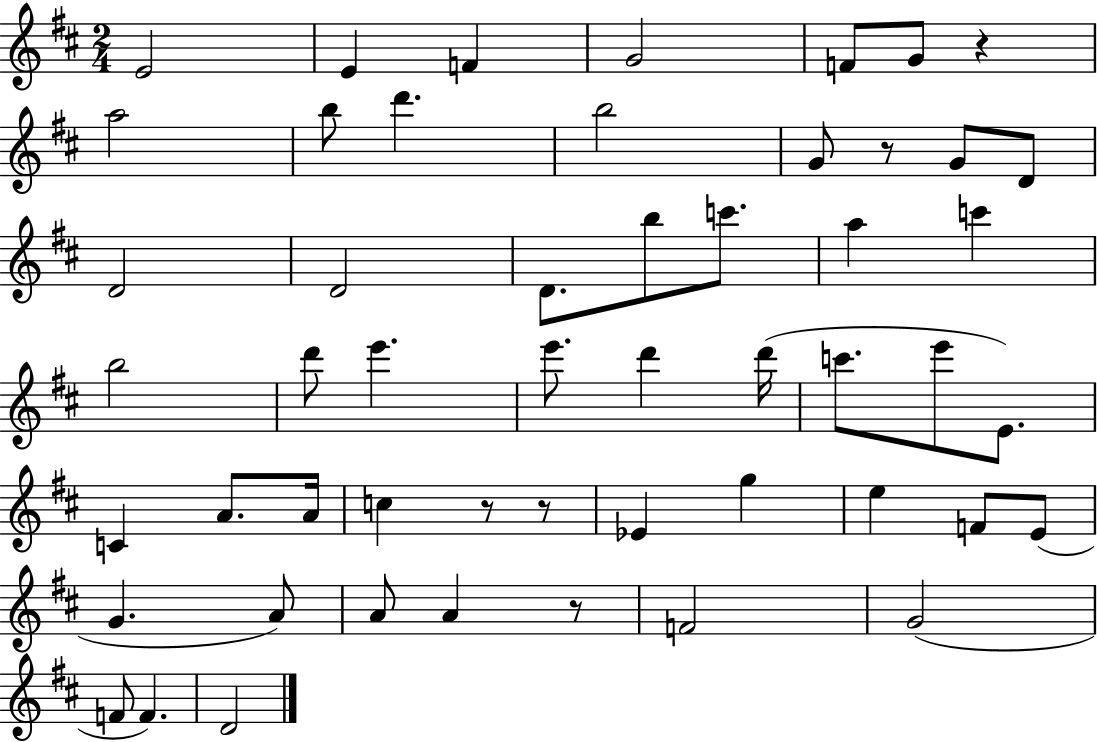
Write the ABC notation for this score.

X:1
T:
M:2/4
L:1/8
K:D
E4 | E2 =F2 | G4 | =F G z2 |
a4 | b d'3 | b4 | G z G D |
D4 | D4 | D3/2 b =c'3/2 | a2 =c'2 |
b4 | d' e'3 | e'3/2 d'2 (d'/2 | =c'3/2 e' E3/2) |
=C2 A3/2 A/2 | =c2 z z | _E2 g2 | e2 =F (E |
G3 A) | A A2 z | =F4 | (G4 |
=F =F3) | D4 |]